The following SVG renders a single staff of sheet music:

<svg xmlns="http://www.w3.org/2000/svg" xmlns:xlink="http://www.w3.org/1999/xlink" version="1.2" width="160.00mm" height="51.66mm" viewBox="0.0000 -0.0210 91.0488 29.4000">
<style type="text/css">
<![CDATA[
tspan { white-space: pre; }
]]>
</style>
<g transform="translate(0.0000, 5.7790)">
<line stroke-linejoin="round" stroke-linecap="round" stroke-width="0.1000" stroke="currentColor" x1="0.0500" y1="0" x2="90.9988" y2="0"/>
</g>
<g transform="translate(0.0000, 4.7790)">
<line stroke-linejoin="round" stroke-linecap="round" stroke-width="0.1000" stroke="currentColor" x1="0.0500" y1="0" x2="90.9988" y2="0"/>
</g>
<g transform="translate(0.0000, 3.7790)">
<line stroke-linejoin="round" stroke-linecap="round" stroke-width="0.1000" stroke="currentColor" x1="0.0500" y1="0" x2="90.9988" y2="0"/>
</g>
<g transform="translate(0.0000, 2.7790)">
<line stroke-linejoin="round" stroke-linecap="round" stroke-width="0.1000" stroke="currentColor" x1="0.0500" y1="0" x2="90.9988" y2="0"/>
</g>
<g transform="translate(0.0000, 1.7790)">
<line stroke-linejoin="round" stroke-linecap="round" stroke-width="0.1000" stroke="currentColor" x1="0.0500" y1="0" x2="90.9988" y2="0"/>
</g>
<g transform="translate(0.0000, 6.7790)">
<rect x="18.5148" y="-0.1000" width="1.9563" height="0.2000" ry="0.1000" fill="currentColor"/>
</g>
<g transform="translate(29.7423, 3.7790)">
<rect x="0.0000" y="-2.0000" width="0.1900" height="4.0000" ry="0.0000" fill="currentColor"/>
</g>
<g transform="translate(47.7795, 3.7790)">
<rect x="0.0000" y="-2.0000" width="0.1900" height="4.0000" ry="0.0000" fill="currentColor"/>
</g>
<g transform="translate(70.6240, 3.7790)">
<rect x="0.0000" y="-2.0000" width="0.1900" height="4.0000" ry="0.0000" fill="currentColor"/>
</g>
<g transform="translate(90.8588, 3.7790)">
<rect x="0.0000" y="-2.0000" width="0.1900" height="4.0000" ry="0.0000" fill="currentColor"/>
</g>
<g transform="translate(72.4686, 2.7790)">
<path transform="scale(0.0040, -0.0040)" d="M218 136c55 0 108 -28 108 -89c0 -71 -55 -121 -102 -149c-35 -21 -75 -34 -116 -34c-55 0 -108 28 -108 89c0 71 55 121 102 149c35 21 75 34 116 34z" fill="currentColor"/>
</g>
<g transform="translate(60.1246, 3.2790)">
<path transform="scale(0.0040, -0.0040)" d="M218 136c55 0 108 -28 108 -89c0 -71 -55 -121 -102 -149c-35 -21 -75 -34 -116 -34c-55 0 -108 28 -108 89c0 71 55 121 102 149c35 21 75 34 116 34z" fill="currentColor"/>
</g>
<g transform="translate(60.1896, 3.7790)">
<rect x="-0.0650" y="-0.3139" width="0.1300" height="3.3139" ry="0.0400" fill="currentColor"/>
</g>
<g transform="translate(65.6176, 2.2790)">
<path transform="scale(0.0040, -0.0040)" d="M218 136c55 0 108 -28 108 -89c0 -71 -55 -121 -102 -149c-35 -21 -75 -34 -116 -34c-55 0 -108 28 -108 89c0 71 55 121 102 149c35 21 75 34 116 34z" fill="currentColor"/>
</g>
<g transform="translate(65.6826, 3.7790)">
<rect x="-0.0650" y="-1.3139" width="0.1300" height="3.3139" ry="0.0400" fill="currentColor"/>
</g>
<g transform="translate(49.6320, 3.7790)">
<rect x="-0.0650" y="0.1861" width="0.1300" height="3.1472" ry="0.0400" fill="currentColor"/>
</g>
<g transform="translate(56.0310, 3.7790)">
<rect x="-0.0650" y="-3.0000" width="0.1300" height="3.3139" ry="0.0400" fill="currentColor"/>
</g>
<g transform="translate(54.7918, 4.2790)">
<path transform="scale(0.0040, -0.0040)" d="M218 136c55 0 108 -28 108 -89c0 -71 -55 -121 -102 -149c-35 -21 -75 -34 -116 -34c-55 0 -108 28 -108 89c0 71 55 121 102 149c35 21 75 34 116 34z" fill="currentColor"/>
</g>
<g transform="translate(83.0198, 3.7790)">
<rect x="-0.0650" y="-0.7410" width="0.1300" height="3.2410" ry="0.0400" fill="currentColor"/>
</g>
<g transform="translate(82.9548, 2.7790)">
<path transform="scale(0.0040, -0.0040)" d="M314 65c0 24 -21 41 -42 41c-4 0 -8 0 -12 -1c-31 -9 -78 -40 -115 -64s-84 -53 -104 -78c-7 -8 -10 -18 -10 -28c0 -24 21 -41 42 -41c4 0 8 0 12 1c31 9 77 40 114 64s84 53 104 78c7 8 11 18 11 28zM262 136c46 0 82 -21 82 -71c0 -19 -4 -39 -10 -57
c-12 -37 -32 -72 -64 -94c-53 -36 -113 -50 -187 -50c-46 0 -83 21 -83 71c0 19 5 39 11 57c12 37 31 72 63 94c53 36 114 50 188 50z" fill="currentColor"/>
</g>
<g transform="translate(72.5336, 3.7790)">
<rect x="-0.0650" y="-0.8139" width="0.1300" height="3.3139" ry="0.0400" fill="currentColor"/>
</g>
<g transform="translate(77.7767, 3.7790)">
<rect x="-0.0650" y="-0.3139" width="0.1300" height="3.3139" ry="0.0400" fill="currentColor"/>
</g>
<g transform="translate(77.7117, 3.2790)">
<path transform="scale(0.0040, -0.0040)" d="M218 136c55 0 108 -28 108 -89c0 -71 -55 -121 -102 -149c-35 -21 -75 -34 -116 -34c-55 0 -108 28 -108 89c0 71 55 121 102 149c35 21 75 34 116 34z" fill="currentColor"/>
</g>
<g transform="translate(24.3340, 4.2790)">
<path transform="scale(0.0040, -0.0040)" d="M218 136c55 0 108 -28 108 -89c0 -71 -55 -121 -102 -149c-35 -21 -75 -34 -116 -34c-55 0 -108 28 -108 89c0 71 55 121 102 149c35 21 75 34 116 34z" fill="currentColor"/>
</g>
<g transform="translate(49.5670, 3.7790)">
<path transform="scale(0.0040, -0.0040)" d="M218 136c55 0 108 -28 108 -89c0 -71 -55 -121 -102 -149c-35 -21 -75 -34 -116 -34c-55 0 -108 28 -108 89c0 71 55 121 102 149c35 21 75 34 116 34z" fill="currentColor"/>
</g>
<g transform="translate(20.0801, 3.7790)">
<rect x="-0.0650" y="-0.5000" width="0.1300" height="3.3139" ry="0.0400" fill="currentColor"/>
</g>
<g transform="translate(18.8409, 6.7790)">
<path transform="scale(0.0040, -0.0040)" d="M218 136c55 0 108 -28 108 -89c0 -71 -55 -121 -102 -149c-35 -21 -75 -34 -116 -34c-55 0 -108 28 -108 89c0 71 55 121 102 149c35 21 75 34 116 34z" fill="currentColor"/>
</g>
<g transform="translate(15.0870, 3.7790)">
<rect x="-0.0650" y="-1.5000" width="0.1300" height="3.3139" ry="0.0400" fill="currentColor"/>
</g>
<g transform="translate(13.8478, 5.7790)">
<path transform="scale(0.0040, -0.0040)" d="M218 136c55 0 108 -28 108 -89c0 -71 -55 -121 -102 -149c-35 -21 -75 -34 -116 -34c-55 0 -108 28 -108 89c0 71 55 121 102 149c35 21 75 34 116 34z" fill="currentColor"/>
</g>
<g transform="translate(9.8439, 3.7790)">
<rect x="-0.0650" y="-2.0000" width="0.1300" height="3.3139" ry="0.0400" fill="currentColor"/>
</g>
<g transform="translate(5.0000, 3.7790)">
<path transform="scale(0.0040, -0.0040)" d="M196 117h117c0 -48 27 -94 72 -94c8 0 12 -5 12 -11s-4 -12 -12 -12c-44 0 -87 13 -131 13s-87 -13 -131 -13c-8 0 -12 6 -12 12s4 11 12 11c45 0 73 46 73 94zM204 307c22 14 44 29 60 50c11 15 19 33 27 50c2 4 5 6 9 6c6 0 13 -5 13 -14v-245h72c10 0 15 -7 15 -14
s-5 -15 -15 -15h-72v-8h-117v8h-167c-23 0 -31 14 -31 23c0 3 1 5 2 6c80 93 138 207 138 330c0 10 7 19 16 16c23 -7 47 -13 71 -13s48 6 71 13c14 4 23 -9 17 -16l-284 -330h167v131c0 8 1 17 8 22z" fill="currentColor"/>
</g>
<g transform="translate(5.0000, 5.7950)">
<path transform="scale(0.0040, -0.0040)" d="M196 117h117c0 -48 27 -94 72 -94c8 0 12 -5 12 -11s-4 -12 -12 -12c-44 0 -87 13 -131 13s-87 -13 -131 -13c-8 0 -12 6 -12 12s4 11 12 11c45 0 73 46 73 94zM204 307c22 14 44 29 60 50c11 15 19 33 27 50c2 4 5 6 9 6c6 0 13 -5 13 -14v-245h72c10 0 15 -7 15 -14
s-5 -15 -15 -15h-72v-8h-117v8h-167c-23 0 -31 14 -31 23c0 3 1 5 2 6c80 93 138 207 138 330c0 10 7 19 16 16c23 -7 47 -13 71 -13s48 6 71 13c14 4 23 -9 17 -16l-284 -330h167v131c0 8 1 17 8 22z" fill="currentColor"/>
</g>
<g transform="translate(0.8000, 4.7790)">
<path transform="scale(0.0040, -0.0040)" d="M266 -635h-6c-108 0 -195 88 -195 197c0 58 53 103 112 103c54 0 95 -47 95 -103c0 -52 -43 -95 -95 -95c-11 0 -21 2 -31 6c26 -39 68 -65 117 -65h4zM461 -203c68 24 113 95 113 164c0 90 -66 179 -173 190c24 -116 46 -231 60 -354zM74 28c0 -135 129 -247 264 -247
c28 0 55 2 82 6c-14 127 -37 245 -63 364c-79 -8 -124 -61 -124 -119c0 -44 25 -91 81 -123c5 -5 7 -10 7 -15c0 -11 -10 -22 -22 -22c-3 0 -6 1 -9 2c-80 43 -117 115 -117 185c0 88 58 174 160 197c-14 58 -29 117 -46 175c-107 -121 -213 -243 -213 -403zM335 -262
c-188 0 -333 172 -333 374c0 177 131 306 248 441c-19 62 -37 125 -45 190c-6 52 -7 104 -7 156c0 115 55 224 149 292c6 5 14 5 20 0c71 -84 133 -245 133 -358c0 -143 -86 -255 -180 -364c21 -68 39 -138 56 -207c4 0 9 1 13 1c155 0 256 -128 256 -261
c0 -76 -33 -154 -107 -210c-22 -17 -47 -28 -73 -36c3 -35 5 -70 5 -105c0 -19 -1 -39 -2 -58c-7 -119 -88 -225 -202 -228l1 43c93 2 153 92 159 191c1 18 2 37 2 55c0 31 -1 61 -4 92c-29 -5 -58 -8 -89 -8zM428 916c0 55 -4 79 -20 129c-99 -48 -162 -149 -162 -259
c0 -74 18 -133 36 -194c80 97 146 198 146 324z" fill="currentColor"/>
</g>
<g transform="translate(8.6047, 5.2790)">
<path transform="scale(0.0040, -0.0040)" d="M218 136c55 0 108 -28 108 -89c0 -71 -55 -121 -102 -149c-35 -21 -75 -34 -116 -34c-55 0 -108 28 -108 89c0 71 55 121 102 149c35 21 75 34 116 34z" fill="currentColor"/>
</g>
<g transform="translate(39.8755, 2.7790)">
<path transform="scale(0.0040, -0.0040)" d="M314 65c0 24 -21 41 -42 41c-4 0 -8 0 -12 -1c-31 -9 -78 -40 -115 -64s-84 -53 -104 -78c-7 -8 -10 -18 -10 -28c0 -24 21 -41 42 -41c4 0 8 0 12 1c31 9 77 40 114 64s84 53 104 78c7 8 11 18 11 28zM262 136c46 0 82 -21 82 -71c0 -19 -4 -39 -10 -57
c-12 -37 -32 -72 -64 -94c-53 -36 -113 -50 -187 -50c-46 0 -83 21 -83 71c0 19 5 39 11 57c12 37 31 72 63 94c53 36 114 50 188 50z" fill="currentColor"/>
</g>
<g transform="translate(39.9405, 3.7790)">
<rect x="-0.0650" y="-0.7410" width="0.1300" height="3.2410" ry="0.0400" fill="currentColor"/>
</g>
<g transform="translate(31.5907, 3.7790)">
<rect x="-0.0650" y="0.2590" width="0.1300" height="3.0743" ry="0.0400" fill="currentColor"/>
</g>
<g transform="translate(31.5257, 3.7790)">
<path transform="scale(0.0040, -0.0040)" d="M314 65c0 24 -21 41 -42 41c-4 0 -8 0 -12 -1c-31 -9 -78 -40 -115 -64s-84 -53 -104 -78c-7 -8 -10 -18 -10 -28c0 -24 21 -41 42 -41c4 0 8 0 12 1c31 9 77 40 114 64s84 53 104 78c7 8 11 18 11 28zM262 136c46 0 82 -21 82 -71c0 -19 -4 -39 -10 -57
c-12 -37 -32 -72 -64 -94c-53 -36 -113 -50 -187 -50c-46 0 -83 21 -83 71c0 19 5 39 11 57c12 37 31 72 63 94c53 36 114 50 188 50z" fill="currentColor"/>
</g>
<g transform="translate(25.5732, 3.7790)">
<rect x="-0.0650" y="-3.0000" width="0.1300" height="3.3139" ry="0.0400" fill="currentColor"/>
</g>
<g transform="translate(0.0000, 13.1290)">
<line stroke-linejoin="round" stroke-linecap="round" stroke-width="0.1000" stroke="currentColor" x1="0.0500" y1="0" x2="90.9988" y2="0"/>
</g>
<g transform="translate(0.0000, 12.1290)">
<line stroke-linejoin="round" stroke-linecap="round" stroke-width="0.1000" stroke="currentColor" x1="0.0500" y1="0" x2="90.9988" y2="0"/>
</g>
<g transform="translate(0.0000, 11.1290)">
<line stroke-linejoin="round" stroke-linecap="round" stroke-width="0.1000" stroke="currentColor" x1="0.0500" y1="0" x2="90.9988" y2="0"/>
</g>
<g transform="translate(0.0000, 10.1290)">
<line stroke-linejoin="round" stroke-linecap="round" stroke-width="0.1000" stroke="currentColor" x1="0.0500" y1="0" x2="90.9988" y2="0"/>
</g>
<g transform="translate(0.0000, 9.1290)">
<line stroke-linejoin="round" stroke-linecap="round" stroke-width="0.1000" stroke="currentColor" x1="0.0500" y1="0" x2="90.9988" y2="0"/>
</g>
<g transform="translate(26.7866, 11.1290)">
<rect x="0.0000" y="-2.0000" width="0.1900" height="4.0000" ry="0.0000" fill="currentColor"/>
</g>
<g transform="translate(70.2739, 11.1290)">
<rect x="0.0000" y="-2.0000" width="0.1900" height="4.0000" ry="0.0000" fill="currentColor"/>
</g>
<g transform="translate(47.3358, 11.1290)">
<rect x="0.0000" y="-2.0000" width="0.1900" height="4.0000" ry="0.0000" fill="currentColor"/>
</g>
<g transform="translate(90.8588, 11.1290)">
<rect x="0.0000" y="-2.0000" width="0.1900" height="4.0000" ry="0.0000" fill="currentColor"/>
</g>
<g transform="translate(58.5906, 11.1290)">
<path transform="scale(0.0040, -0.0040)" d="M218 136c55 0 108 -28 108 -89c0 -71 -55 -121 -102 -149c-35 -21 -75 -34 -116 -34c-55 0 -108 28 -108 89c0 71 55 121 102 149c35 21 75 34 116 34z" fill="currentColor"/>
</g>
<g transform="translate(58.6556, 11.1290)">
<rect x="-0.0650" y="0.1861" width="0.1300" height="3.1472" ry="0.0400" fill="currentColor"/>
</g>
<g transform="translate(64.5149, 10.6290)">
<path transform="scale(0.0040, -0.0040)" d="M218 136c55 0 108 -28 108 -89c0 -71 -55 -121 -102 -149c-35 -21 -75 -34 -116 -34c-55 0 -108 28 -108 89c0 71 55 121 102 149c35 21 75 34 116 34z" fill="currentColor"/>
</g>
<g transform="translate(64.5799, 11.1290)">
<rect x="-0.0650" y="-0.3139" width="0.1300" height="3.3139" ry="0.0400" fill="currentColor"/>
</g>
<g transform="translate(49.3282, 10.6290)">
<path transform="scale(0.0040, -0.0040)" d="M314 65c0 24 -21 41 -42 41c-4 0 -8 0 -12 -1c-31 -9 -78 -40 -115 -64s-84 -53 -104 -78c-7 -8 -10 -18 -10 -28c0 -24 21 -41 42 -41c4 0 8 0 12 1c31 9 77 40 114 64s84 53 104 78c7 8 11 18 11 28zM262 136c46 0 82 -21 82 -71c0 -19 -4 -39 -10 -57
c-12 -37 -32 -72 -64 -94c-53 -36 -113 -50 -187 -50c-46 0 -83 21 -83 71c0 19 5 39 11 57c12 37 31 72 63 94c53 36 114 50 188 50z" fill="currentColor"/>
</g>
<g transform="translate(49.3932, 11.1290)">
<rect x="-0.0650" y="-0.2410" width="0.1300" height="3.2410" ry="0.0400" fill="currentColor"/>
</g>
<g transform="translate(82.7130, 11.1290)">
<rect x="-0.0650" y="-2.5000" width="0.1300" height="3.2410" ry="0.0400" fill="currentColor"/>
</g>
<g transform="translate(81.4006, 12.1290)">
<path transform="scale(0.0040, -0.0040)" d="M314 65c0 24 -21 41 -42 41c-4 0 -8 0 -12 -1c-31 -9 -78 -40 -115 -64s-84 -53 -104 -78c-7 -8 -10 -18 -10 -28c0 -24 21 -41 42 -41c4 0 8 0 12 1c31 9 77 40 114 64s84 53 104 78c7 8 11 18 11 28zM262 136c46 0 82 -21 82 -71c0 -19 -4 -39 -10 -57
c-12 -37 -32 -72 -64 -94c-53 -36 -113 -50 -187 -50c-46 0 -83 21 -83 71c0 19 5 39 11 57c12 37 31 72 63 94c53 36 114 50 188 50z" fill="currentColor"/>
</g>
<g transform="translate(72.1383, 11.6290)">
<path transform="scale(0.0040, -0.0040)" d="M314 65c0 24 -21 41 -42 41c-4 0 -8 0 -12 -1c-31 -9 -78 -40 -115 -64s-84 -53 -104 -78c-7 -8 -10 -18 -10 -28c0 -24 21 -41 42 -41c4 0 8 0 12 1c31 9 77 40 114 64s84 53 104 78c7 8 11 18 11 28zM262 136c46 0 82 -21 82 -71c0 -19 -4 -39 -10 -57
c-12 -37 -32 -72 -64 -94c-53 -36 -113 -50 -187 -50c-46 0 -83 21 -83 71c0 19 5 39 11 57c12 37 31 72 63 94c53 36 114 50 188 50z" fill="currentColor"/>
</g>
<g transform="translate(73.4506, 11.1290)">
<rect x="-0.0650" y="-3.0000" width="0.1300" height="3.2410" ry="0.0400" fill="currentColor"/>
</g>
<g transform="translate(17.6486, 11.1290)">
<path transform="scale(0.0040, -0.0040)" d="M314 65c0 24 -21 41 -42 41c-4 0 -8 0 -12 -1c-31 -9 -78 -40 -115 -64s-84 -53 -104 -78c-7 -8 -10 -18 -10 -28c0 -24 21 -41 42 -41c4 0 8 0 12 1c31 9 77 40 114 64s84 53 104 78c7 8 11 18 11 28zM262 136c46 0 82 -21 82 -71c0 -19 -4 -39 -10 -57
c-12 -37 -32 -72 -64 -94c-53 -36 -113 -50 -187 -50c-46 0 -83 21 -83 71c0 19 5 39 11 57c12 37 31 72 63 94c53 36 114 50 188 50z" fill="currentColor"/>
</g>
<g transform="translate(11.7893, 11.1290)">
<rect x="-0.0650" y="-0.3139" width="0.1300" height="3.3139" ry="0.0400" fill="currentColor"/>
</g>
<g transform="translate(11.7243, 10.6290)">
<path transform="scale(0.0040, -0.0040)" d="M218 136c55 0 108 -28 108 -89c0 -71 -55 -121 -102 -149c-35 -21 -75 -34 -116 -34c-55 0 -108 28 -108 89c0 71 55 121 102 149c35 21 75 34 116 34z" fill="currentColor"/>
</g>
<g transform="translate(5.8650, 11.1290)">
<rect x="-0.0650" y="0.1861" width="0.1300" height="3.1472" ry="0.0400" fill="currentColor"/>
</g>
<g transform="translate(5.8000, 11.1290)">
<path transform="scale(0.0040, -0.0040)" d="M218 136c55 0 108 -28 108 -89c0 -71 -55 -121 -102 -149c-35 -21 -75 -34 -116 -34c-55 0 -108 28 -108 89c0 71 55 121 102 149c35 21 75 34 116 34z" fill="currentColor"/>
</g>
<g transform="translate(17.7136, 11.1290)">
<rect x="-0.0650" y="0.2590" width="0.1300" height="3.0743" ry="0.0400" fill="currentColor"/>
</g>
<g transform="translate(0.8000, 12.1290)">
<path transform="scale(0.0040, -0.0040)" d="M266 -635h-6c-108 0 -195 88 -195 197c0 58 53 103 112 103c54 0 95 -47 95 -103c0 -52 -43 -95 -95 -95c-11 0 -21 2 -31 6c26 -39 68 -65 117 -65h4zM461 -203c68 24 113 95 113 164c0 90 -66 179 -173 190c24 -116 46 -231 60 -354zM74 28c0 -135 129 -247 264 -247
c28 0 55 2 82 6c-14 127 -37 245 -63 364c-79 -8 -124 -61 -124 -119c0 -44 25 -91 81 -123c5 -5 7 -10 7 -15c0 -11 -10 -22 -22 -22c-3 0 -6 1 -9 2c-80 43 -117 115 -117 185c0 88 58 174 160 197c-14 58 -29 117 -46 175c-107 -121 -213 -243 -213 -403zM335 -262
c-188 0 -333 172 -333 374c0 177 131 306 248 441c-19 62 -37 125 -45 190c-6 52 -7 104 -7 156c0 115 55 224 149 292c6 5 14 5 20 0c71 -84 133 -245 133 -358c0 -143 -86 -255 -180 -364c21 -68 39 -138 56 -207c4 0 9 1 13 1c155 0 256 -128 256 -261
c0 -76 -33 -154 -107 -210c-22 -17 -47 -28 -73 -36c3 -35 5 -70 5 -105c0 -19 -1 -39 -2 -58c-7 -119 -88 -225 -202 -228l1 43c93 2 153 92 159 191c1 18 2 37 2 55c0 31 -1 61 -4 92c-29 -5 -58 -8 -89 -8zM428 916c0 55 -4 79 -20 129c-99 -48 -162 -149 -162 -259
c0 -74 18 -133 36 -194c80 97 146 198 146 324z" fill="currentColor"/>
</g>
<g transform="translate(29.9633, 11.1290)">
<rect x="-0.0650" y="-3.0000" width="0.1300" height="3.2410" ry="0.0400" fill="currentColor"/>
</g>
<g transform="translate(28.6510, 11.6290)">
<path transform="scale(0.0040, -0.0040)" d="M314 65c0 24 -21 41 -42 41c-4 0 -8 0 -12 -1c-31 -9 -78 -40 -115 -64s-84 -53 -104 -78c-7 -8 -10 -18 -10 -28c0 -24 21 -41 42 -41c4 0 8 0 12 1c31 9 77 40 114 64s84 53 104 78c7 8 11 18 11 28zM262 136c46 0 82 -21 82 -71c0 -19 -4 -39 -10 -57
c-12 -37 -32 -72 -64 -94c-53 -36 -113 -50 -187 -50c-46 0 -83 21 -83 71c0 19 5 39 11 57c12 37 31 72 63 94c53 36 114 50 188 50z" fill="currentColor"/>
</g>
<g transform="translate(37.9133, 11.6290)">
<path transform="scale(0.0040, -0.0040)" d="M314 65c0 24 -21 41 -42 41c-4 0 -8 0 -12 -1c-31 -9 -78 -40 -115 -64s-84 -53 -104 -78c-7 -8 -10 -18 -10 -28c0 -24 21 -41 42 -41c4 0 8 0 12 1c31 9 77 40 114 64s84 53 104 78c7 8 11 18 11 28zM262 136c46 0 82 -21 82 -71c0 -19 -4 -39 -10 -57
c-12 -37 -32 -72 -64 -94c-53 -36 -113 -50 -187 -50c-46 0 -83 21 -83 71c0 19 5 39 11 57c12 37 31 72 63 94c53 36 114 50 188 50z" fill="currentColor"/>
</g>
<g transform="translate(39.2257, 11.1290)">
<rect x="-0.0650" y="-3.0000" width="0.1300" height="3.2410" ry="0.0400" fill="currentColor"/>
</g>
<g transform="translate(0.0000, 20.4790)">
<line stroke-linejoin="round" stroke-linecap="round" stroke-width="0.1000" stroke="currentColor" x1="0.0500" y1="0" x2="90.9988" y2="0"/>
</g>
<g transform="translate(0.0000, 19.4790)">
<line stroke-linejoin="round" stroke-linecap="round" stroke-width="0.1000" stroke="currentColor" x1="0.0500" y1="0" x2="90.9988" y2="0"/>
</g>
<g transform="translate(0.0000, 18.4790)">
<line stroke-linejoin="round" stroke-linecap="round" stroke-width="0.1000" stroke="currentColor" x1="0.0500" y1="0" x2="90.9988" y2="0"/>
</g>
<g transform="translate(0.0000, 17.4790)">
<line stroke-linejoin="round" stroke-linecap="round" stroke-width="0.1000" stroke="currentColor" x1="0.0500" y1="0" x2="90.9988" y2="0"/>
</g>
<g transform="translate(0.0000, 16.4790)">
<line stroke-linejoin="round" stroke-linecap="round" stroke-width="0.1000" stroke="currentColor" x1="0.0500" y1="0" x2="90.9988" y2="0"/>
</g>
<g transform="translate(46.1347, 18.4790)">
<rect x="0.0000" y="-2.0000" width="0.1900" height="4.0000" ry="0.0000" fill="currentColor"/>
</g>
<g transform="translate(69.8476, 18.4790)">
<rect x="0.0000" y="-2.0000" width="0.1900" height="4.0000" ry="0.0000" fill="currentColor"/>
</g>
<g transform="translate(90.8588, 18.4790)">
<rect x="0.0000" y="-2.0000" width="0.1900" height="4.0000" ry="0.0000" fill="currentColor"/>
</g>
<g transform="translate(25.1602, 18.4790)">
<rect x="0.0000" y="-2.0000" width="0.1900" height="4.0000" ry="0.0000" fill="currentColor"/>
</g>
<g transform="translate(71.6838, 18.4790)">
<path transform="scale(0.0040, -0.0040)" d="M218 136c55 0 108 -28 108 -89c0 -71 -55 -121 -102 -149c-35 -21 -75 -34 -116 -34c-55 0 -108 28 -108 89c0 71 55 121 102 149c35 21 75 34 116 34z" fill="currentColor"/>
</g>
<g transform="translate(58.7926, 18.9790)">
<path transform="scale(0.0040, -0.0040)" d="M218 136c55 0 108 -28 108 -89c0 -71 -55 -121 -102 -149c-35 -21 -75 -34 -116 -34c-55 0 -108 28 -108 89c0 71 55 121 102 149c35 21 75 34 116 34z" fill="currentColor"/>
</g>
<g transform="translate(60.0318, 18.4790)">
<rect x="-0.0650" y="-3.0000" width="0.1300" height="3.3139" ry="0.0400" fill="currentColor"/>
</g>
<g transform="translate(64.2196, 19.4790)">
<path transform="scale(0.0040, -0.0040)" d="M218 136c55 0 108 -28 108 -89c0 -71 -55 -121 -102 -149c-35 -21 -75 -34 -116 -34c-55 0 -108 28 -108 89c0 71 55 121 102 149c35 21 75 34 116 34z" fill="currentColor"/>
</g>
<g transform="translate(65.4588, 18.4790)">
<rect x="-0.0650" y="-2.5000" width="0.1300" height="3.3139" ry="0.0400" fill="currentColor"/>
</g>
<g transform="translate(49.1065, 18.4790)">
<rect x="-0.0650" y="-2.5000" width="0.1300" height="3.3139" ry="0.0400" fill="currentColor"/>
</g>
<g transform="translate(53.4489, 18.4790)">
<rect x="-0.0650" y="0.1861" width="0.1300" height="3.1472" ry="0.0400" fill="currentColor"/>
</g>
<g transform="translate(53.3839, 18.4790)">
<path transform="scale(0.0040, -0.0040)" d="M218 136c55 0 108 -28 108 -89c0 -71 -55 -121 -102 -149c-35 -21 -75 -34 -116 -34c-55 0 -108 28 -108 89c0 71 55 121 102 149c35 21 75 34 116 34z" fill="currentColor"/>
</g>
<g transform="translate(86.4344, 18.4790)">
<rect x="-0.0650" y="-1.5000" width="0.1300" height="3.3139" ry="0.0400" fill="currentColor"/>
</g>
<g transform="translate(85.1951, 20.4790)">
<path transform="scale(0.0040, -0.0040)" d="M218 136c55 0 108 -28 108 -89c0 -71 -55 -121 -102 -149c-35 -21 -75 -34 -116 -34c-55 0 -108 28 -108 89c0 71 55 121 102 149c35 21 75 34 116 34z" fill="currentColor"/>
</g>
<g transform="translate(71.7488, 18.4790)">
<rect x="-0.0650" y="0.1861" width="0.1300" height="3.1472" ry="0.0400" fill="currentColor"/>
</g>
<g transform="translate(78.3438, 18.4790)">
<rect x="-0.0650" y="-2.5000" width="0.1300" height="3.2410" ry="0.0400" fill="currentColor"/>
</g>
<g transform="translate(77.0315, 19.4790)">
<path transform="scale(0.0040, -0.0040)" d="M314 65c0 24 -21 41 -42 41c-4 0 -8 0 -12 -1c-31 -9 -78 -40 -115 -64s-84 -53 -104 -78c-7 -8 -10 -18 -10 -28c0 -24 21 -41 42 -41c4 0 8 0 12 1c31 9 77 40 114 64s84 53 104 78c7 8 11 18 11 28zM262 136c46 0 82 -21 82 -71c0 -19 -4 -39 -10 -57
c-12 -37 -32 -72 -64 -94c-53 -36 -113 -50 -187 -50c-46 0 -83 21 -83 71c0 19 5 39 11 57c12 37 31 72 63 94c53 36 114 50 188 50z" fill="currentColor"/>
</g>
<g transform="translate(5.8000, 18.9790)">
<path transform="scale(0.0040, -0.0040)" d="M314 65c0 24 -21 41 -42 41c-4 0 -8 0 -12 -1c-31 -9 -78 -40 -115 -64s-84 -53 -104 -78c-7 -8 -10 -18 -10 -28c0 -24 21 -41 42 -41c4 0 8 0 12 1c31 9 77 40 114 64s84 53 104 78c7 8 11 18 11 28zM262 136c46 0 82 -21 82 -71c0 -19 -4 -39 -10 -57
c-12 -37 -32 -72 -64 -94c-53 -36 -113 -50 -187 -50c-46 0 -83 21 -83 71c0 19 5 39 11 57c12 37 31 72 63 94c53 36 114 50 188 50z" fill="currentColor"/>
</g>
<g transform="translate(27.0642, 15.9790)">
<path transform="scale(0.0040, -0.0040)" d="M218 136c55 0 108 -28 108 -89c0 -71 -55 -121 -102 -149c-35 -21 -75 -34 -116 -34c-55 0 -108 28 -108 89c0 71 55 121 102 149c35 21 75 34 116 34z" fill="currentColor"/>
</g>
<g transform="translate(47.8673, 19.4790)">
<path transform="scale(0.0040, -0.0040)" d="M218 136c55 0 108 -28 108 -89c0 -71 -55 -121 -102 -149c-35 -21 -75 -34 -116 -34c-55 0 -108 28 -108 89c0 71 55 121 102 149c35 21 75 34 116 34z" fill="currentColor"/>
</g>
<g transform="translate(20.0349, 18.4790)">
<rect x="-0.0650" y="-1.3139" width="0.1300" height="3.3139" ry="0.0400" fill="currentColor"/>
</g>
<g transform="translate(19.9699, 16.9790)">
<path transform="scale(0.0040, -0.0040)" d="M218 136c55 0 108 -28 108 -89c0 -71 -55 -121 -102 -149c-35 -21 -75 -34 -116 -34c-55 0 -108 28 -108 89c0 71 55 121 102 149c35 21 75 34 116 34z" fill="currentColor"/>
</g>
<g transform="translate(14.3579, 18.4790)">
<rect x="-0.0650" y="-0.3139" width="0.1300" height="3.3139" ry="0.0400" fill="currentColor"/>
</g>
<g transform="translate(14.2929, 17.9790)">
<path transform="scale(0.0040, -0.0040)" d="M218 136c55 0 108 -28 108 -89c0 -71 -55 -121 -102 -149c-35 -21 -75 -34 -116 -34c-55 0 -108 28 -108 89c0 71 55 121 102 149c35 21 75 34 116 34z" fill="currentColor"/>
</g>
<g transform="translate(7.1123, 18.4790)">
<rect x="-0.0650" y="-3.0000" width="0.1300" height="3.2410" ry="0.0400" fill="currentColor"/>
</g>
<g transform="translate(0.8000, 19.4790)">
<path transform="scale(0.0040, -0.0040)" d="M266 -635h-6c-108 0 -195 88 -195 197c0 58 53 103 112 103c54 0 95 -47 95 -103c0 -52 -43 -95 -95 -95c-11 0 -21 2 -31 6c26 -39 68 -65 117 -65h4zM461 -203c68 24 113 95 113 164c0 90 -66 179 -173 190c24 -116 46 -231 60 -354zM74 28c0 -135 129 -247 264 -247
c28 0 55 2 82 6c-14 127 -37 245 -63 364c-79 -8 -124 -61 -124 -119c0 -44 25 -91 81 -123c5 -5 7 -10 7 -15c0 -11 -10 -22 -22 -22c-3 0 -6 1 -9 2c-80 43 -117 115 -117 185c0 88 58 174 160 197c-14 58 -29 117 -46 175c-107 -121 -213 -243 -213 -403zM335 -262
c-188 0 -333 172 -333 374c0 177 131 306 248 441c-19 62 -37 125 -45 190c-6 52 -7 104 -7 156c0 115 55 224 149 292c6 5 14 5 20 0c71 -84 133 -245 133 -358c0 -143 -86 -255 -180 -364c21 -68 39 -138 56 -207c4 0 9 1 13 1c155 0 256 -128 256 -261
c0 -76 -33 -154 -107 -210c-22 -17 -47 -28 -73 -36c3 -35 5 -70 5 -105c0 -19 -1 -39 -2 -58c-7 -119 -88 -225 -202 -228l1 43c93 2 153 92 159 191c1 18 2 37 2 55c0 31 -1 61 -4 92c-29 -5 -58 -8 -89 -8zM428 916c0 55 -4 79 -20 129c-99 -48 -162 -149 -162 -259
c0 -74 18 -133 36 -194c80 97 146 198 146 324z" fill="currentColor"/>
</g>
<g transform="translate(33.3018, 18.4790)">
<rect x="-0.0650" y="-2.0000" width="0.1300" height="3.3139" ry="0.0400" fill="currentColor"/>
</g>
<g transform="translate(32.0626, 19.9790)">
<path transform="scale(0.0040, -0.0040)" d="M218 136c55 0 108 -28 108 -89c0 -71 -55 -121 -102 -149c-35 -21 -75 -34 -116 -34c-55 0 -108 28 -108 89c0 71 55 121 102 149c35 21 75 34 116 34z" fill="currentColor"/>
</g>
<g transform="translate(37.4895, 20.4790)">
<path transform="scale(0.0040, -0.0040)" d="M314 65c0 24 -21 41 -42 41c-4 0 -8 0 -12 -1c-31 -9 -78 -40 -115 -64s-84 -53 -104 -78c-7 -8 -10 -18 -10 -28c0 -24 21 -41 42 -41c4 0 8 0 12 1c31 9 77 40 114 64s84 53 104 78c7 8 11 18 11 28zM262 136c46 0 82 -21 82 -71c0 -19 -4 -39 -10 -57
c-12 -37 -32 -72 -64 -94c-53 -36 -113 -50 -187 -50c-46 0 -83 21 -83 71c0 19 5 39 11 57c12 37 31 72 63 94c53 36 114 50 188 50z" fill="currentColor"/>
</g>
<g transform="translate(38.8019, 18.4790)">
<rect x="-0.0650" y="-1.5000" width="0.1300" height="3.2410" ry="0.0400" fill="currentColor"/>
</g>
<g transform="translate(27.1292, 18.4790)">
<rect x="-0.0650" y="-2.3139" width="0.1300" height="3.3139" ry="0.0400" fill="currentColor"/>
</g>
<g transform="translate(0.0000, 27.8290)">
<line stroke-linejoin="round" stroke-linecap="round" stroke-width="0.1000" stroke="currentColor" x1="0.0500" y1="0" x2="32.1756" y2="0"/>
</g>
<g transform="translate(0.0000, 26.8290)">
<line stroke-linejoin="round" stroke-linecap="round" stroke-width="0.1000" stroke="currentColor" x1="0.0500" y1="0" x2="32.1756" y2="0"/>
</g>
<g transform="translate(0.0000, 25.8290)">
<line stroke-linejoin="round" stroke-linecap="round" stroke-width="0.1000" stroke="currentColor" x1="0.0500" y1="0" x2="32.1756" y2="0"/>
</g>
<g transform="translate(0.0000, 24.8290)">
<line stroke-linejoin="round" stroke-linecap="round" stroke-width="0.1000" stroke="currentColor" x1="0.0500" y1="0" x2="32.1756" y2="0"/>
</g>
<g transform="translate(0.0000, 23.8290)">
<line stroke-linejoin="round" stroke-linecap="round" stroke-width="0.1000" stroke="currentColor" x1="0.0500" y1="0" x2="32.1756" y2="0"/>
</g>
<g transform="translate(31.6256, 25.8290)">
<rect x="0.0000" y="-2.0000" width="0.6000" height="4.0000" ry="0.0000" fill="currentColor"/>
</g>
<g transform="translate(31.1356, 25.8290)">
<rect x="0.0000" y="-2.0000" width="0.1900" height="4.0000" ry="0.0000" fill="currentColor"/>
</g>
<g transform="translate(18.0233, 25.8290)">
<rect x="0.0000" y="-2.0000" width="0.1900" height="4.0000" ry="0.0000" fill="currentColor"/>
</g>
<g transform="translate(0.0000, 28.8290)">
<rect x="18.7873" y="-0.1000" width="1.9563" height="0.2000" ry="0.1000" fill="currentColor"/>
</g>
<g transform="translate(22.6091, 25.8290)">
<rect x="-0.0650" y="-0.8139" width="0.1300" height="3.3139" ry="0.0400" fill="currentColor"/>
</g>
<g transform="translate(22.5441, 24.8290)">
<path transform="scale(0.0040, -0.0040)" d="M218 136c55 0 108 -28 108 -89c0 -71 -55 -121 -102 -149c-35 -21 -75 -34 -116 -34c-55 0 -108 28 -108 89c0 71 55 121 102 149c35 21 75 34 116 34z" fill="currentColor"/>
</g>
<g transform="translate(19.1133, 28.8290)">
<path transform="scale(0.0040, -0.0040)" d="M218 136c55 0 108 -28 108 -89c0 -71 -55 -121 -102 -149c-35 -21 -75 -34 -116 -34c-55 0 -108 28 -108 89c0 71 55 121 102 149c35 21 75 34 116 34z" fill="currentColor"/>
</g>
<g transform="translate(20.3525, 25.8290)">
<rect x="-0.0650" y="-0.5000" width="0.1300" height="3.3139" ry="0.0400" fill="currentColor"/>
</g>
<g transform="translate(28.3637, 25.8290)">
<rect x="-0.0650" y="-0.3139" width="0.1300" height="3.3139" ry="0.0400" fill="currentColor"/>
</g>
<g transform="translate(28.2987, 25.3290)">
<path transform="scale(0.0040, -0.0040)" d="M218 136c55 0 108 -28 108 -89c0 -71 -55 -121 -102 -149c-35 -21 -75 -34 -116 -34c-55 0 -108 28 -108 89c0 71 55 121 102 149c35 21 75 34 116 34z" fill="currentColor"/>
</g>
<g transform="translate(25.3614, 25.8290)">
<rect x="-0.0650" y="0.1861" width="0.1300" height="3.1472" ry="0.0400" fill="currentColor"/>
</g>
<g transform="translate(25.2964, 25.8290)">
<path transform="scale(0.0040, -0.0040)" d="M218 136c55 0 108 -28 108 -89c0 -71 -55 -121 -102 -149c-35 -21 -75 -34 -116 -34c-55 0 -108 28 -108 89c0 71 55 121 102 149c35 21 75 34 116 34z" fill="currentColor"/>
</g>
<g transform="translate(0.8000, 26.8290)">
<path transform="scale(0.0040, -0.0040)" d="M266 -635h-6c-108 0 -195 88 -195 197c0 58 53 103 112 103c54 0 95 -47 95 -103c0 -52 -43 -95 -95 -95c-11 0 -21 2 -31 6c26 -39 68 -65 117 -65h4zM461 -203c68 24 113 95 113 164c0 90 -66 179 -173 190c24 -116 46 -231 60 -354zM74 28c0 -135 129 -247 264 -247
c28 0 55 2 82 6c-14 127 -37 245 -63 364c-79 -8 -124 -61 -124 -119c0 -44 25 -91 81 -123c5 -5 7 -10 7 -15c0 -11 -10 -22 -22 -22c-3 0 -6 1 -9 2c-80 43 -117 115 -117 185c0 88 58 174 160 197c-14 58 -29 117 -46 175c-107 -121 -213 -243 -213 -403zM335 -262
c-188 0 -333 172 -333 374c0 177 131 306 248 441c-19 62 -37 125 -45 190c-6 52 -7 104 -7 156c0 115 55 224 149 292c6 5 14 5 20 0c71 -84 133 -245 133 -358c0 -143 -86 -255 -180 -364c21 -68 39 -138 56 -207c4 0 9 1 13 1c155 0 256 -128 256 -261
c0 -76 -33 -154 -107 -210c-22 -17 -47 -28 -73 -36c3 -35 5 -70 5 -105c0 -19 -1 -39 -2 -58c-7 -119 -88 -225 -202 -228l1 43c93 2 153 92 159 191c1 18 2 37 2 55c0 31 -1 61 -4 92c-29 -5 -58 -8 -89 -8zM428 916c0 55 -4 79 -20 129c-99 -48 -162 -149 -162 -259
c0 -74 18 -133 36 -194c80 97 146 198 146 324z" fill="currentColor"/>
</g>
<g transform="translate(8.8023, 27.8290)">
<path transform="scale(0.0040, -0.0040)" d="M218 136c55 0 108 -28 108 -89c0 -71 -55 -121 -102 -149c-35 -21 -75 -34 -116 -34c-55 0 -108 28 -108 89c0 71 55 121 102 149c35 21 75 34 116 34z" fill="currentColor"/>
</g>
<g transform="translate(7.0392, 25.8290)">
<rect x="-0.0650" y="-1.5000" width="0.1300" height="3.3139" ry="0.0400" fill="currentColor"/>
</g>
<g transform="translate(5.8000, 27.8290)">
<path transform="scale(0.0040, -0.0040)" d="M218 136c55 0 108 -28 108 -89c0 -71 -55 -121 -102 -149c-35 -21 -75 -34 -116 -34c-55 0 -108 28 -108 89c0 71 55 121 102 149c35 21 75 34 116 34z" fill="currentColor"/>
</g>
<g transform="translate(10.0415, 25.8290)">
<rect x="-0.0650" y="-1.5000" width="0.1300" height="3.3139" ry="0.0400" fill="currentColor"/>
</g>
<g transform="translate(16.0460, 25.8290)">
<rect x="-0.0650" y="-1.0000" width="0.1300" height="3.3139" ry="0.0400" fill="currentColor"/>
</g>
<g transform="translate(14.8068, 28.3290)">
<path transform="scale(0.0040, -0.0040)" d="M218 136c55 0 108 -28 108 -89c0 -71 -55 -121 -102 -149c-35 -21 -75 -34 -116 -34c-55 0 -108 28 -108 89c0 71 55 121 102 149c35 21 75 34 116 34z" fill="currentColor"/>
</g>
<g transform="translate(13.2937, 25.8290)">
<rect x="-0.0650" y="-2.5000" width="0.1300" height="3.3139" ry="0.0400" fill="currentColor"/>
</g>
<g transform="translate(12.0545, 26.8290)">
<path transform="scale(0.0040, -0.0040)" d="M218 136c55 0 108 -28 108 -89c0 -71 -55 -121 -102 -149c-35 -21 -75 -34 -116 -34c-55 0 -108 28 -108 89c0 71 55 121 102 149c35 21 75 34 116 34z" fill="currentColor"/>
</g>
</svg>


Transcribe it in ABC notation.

X:1
T:
M:4/4
L:1/8
K:C
F2 E2 C2 A2 | B4 d4 | B2 A2 c2 e2 | d2 c2 d4 |
B2 c2 B4 | A4 A4 | c4 B2 c2 | A4 G4 |
A4 c2 e2 | g2 F2 E4 | G2 B2 A2 G2 | B2 G4 E2 |
E2 E2 G2 D2 | C2 d2 B2 c2 |]